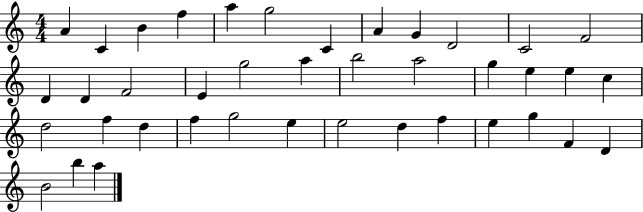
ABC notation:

X:1
T:
M:4/4
L:1/8
K:C
A2 C2 B2 f2 | a2 g4 C2 | A2 G2 D4 | C4 F4 |
D2 D2 F4 | E2 g4 a2 | b4 a4 | g2 e2 e2 c2 |
d4 f2 d2 | f2 g4 e2 | e4 d2 f2 | e2 g2 F2 D2 |
B4 b2 a2 |]